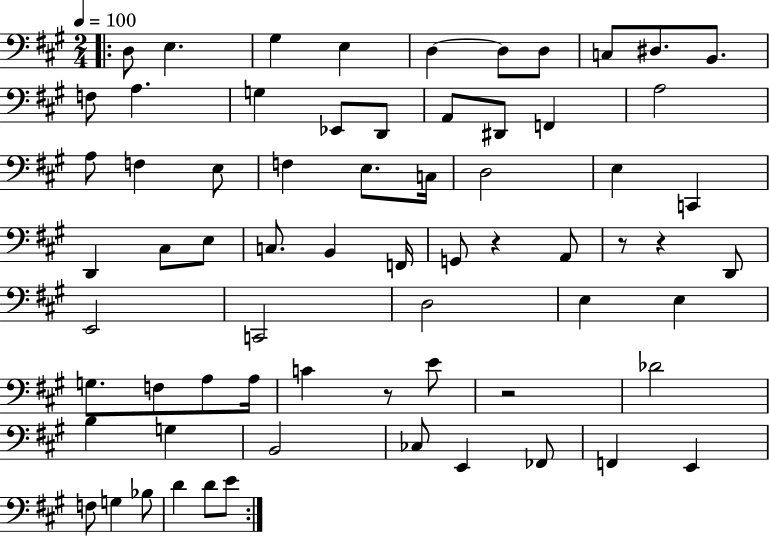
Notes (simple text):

D3/e E3/q. G#3/q E3/q D3/q D3/e D3/e C3/e D#3/e. B2/e. F3/e A3/q. G3/q Eb2/e D2/e A2/e D#2/e F2/q A3/h A3/e F3/q E3/e F3/q E3/e. C3/s D3/h E3/q C2/q D2/q C#3/e E3/e C3/e. B2/q F2/s G2/e R/q A2/e R/e R/q D2/e E2/h C2/h D3/h E3/q E3/q G3/e. F3/e A3/e A3/s C4/q R/e E4/e R/h Db4/h B3/q G3/q B2/h Cb3/e E2/q Fb2/e F2/q E2/q F3/e G3/q Bb3/e D4/q D4/e E4/e